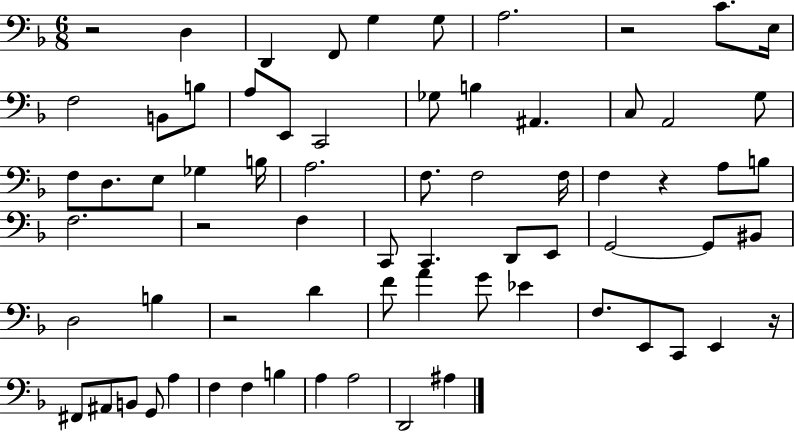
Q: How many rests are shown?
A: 6